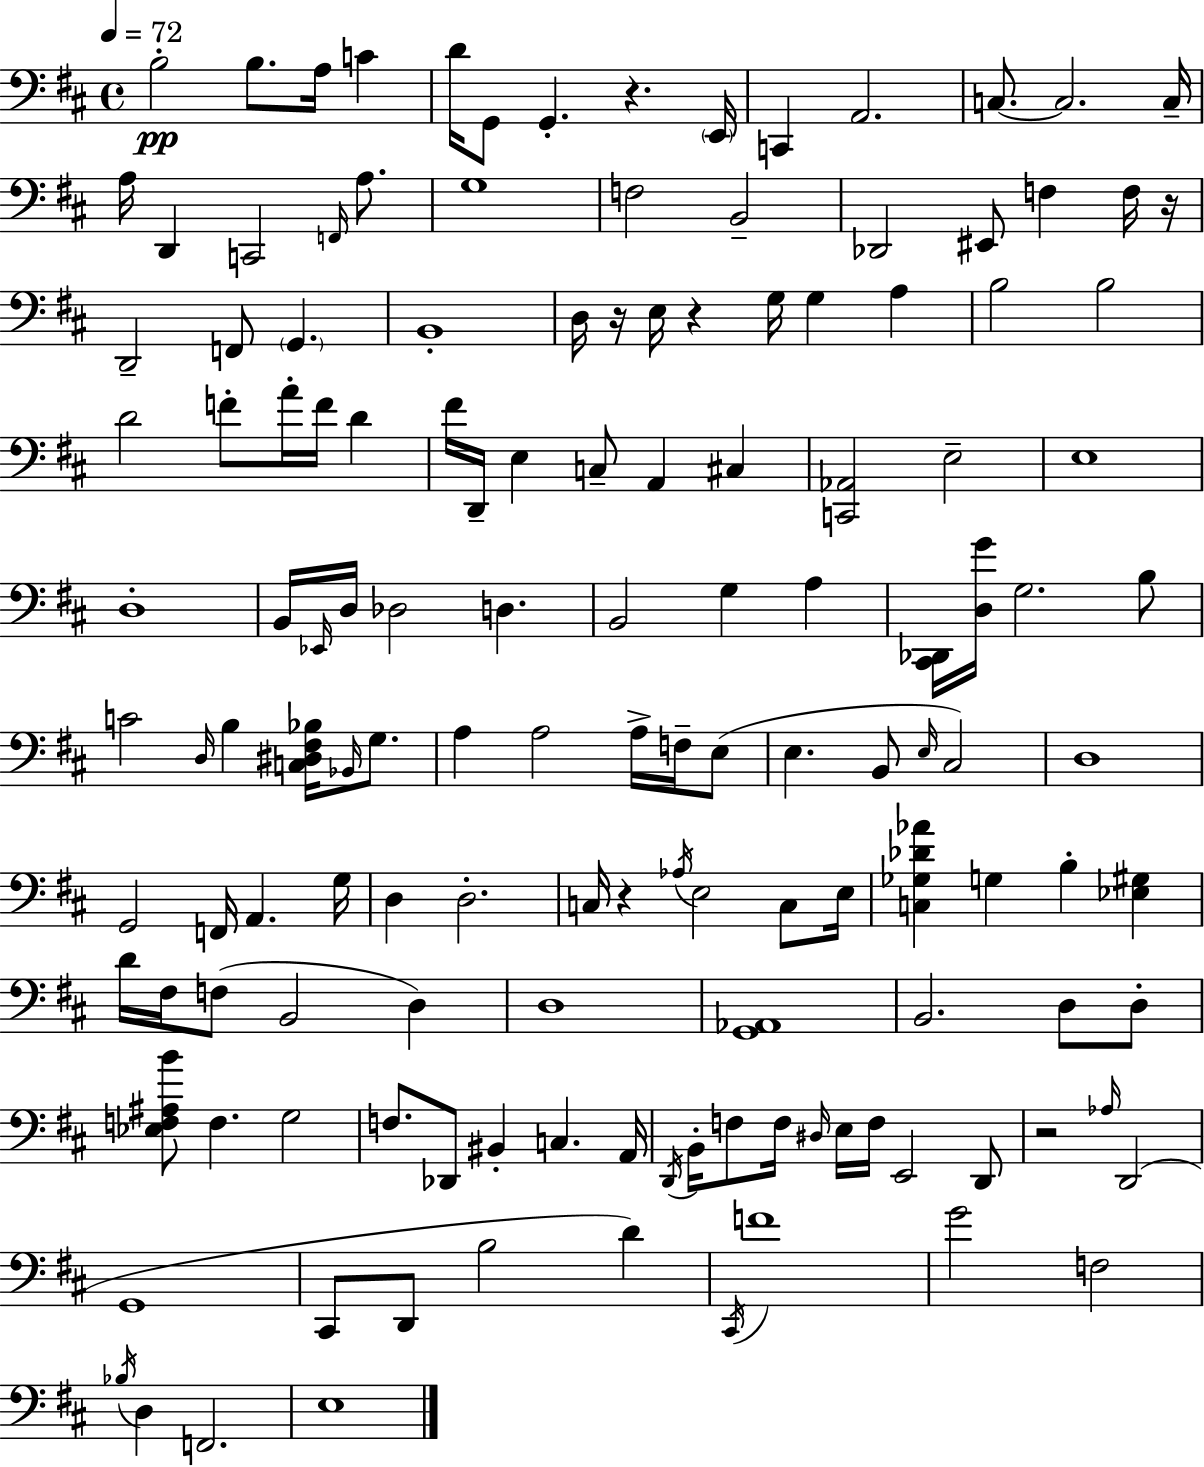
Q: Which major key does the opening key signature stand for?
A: D major